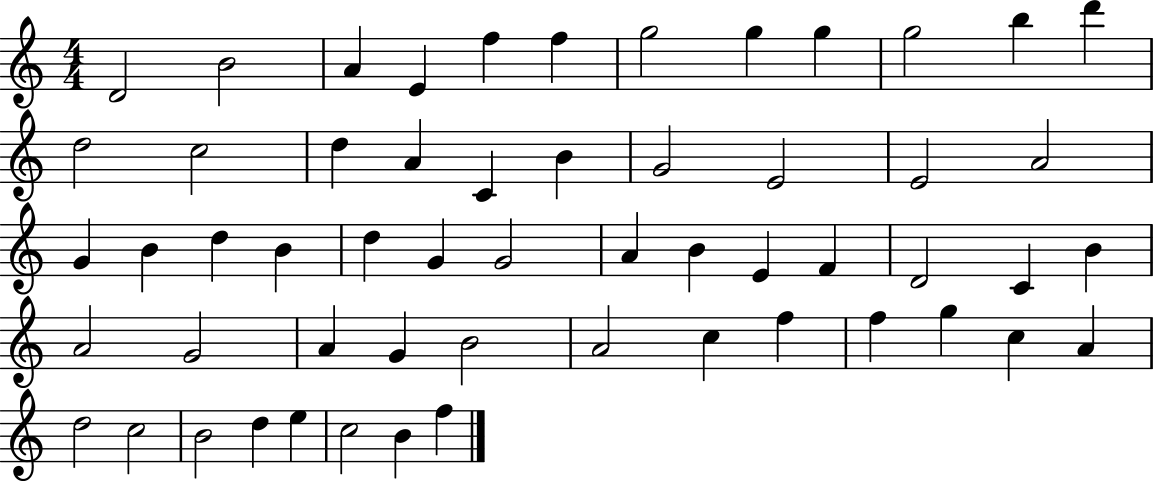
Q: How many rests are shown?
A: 0